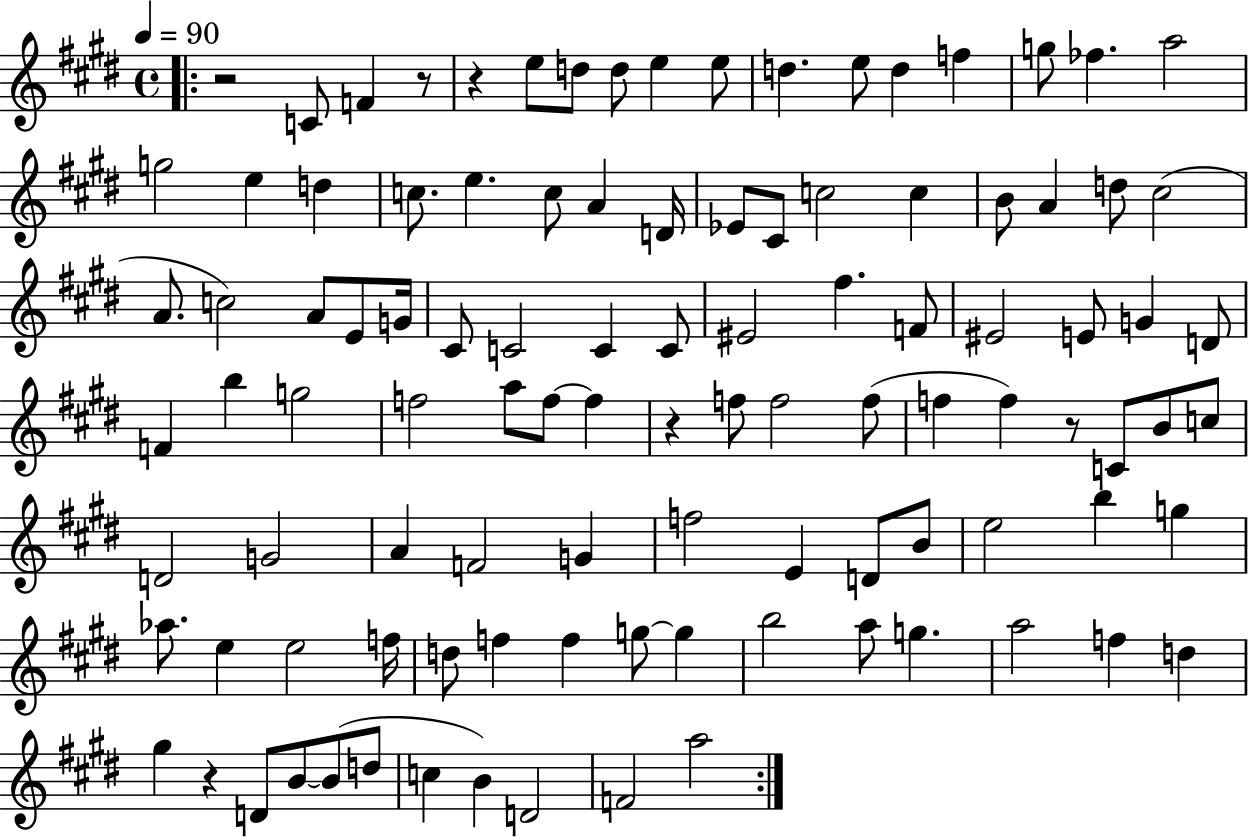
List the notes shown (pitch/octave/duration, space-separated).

R/h C4/e F4/q R/e R/q E5/e D5/e D5/e E5/q E5/e D5/q. E5/e D5/q F5/q G5/e Fb5/q. A5/h G5/h E5/q D5/q C5/e. E5/q. C5/e A4/q D4/s Eb4/e C#4/e C5/h C5/q B4/e A4/q D5/e C#5/h A4/e. C5/h A4/e E4/e G4/s C#4/e C4/h C4/q C4/e E#4/h F#5/q. F4/e E#4/h E4/e G4/q D4/e F4/q B5/q G5/h F5/h A5/e F5/e F5/q R/q F5/e F5/h F5/e F5/q F5/q R/e C4/e B4/e C5/e D4/h G4/h A4/q F4/h G4/q F5/h E4/q D4/e B4/e E5/h B5/q G5/q Ab5/e. E5/q E5/h F5/s D5/e F5/q F5/q G5/e G5/q B5/h A5/e G5/q. A5/h F5/q D5/q G#5/q R/q D4/e B4/e B4/e D5/e C5/q B4/q D4/h F4/h A5/h